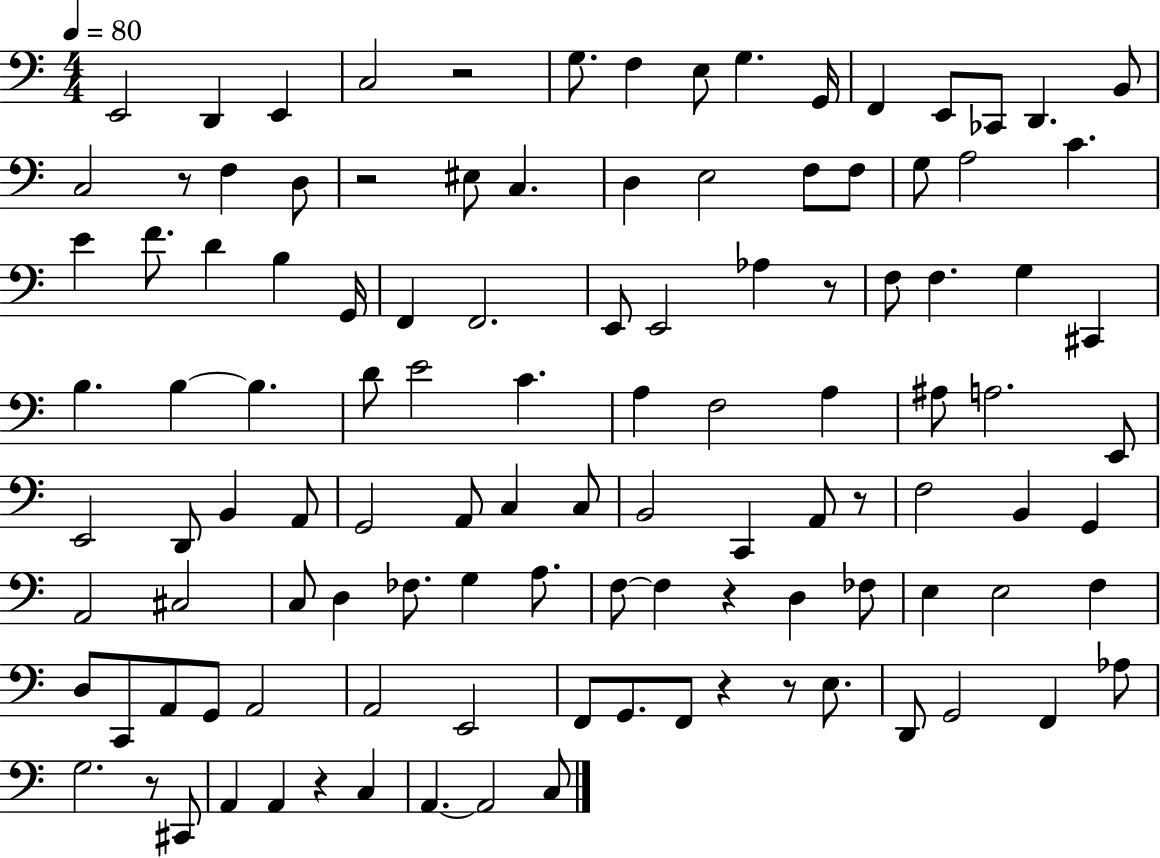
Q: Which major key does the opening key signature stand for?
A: C major